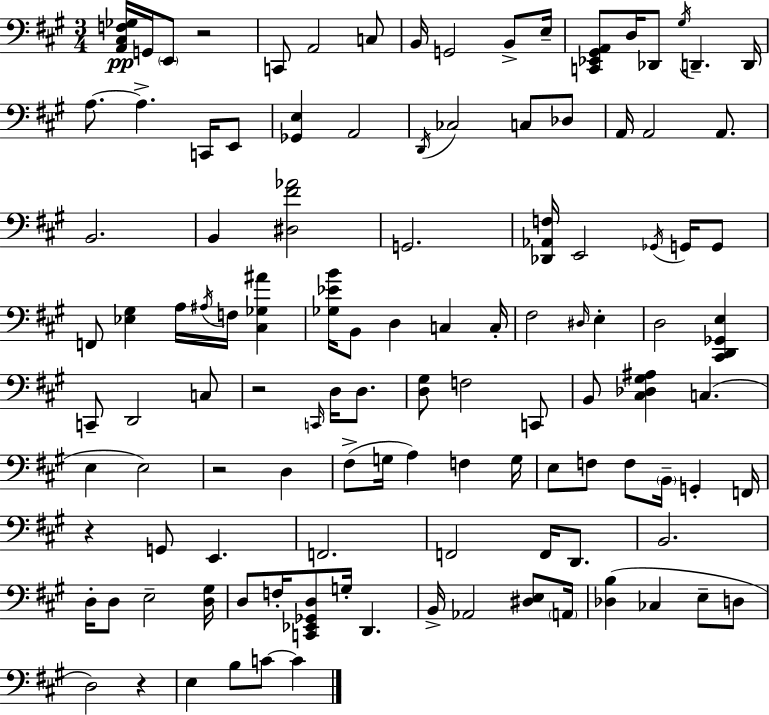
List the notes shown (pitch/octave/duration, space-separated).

[A2,C#3,F3,Gb3]/s G2/s E2/e R/h C2/e A2/h C3/e B2/s G2/h B2/e E3/s [C2,Eb2,G#2,A2]/e D3/s Db2/e {G#3/s} D2/q. D2/s A3/e. A3/q. C2/s E2/e [Gb2,E3]/q A2/h {D2/s} Cb3/h C3/e Db3/e A2/s A2/h A2/e. B2/h. B2/q [D#3,F#4,Ab4]/h G2/h. [Db2,Ab2,F3]/s E2/h {Gb2/s} G2/s G2/e F2/e [Eb3,G#3]/q A3/s {A#3/s} F3/s [C#3,Gb3,A#4]/q [Gb3,Eb4,B4]/s B2/e D3/q C3/q C3/s F#3/h {D#3/s} E3/q D3/h [C#2,D2,Gb2,E3]/q C2/e D2/h C3/e R/h {C2/s} D3/s D3/e. [D3,G#3]/e F3/h C2/e B2/e [C#3,Db3,G#3,A#3]/q C3/q. E3/q E3/h R/h D3/q F#3/e G3/s A3/q F3/q G3/s E3/e F3/e F3/e B2/s G2/q F2/s R/q G2/e E2/q. F2/h. F2/h F2/s D2/e. B2/h. D3/s D3/e E3/h [D3,G#3]/s D3/e F3/s [C2,Eb2,Gb2,D3]/e G3/s D2/q. B2/s Ab2/h [D#3,E3]/e A2/s [Db3,B3]/q Cb3/q E3/e D3/e D3/h R/q E3/q B3/e C4/e C4/q